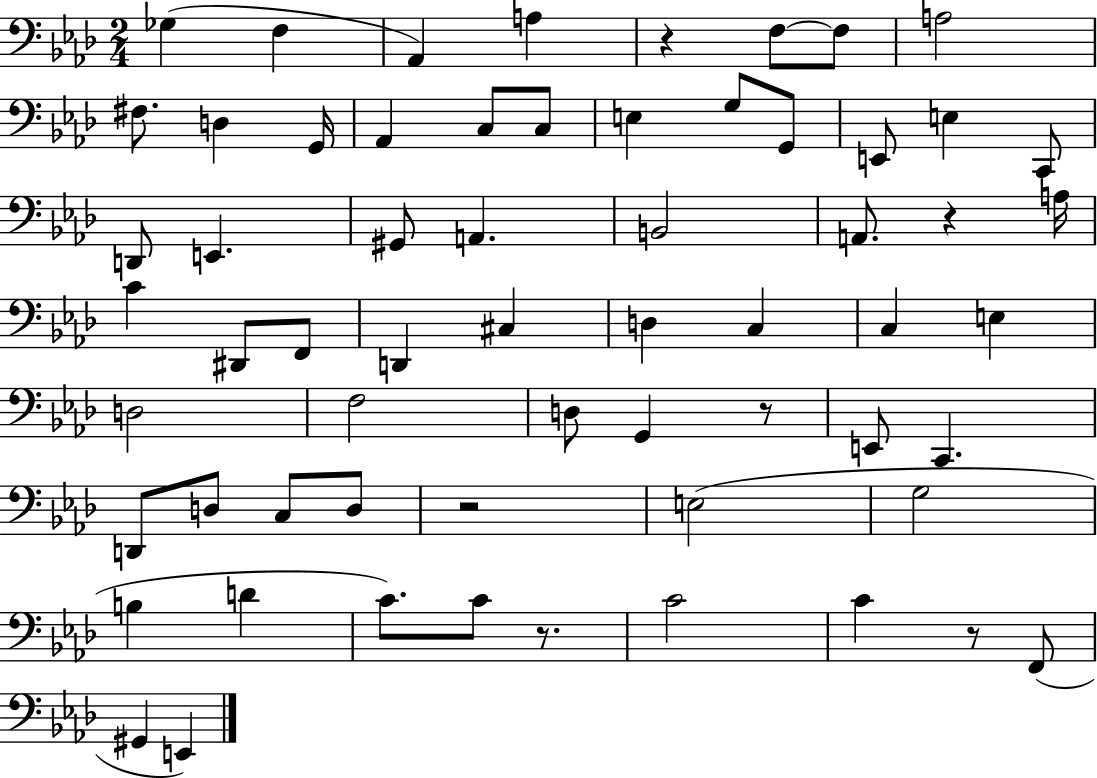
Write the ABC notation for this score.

X:1
T:
M:2/4
L:1/8
K:Ab clef=bass
(_G,2 F,2 | A,,2) =A,2 | z2 F,- F, | =A,4 |
^F,3/2 =D,2 G,,/2 | A,,2 C, C, | =E,2 G, G,, | =E,, =E,2 C,, |
=D,, =E,,3 | ^G,, =A,,3 | =B,,4 | =A,,3/2 z2 =A,/2 |
C2 ^D,, F,, | =D,,2 ^C,2 | =D,2 C,2 | C,2 =E,2 |
=D,4 | F,4 | =D, G,,2 z | =E,, C,,3 |
=D,, =D, C, =D, | z4 | (=E,4 | G,4 |
=B,2 =D2 | C3/2) C z3/2 | C4 | C2 z (F,, |
^G,,2 =E,,2) |]